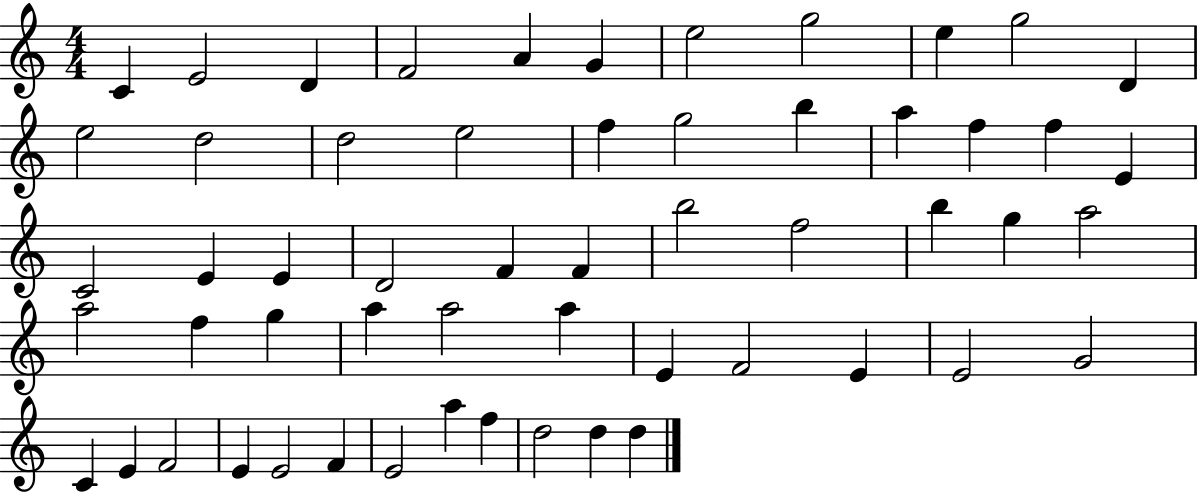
X:1
T:
M:4/4
L:1/8
K:C
C2 E4 D2 | F4 A2 G2 | e4 g4 | e2 g4 D2 |
e4 d4 | d4 e4 | f2 g4 b2 | a2 f2 f2 E2 |
C4 E2 E2 | D4 F2 F2 | b4 f4 | b2 g2 a4 |
a4 f2 g2 | a2 a4 a2 | E2 F4 E2 | E4 G4 |
C2 E2 F4 | E2 E4 F2 | E4 a2 f2 | d4 d2 d2 |]